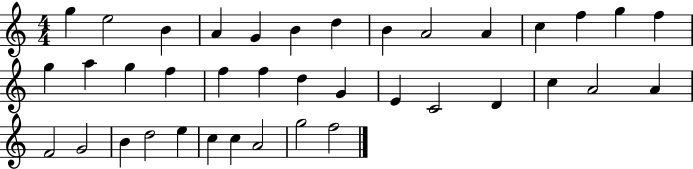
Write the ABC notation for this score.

X:1
T:
M:4/4
L:1/8
K:C
g2 e4 B2 | A2 G2 B2 d2 | B2 A4 A2 | c2 f2 g2 f2 |
g2 a2 g2 f2 | f2 f2 d2 G2 | E2 C4 D2 | c2 A4 A2 |
F4 G4 | B2 d4 e2 | c2 c2 A4 | g4 f4 |]